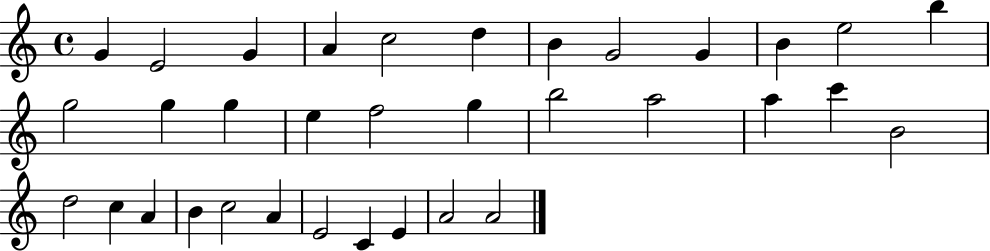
G4/q E4/h G4/q A4/q C5/h D5/q B4/q G4/h G4/q B4/q E5/h B5/q G5/h G5/q G5/q E5/q F5/h G5/q B5/h A5/h A5/q C6/q B4/h D5/h C5/q A4/q B4/q C5/h A4/q E4/h C4/q E4/q A4/h A4/h